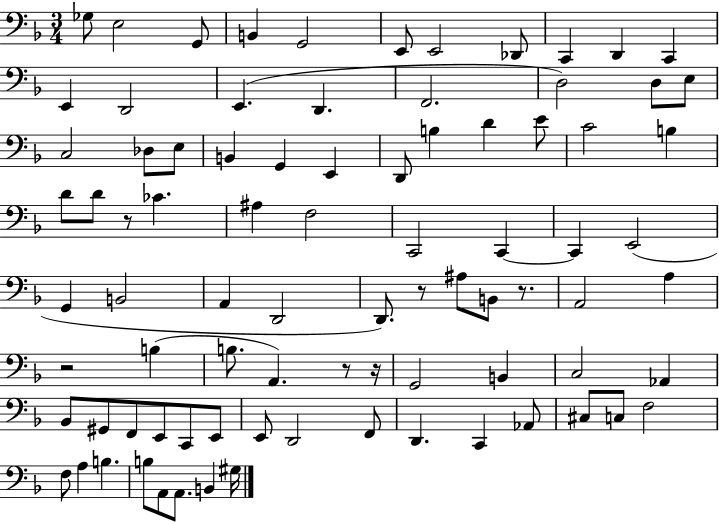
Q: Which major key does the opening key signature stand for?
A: F major